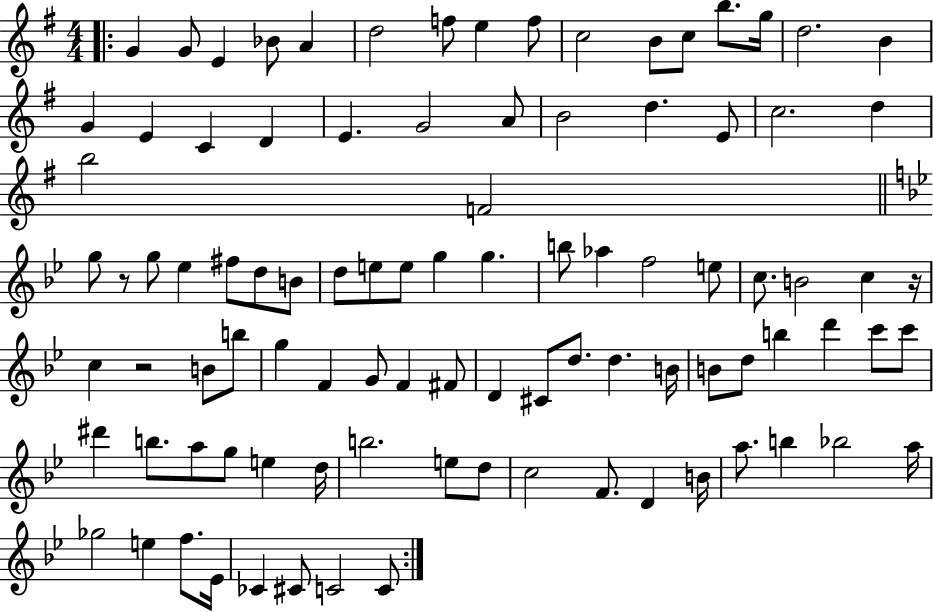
{
  \clef treble
  \numericTimeSignature
  \time 4/4
  \key g \major
  \repeat volta 2 { \bar ".|:" g'4 g'8 e'4 bes'8 a'4 | d''2 f''8 e''4 f''8 | c''2 b'8 c''8 b''8. g''16 | d''2. b'4 | \break g'4 e'4 c'4 d'4 | e'4. g'2 a'8 | b'2 d''4. e'8 | c''2. d''4 | \break b''2 f'2 | \bar "||" \break \key bes \major g''8 r8 g''8 ees''4 fis''8 d''8 b'8 | d''8 e''8 e''8 g''4 g''4. | b''8 aes''4 f''2 e''8 | c''8. b'2 c''4 r16 | \break c''4 r2 b'8 b''8 | g''4 f'4 g'8 f'4 fis'8 | d'4 cis'8 d''8. d''4. b'16 | b'8 d''8 b''4 d'''4 c'''8 c'''8 | \break dis'''4 b''8. a''8 g''8 e''4 d''16 | b''2. e''8 d''8 | c''2 f'8. d'4 b'16 | a''8. b''4 bes''2 a''16 | \break ges''2 e''4 f''8. ees'16 | ces'4 cis'8 c'2 c'8 | }
}